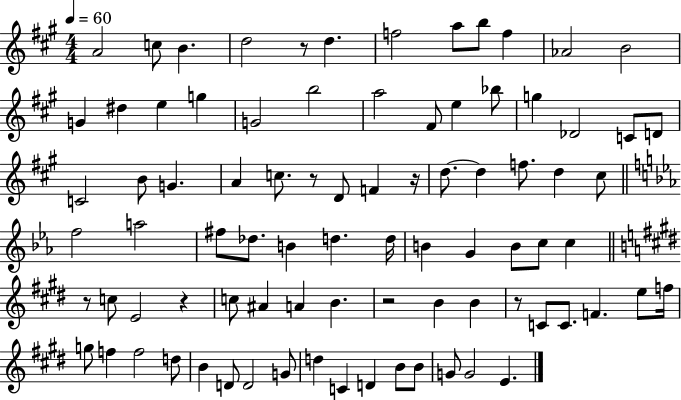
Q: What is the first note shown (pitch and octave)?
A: A4